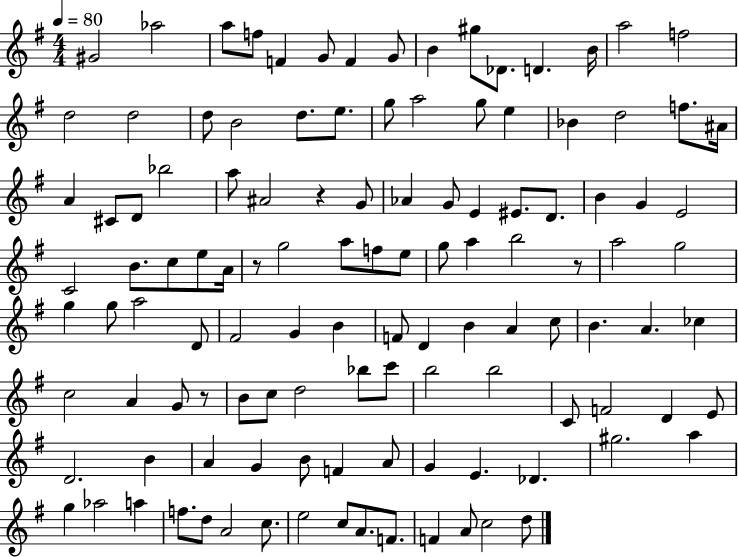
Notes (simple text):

G#4/h Ab5/h A5/e F5/e F4/q G4/e F4/q G4/e B4/q G#5/e Db4/e. D4/q. B4/s A5/h F5/h D5/h D5/h D5/e B4/h D5/e. E5/e. G5/e A5/h G5/e E5/q Bb4/q D5/h F5/e. A#4/s A4/q C#4/e D4/e Bb5/h A5/e A#4/h R/q G4/e Ab4/q G4/e E4/q E#4/e. D4/e. B4/q G4/q E4/h C4/h B4/e. C5/e E5/e A4/s R/e G5/h A5/e F5/e E5/e G5/e A5/q B5/h R/e A5/h G5/h G5/q G5/e A5/h D4/e F#4/h G4/q B4/q F4/e D4/q B4/q A4/q C5/e B4/q. A4/q. Cb5/q C5/h A4/q G4/e R/e B4/e C5/e D5/h Bb5/e C6/e B5/h B5/h C4/e F4/h D4/q E4/e D4/h. B4/q A4/q G4/q B4/e F4/q A4/e G4/q E4/q. Db4/q. G#5/h. A5/q G5/q Ab5/h A5/q F5/e. D5/e A4/h C5/e. E5/h C5/e A4/e. F4/e. F4/q A4/e C5/h D5/e